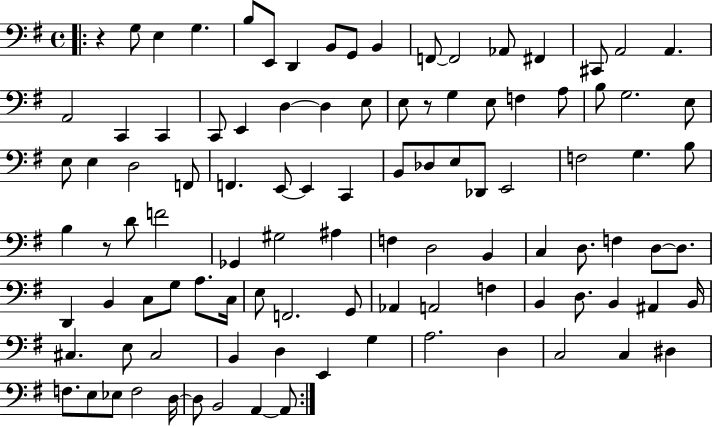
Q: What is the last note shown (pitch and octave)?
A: A2